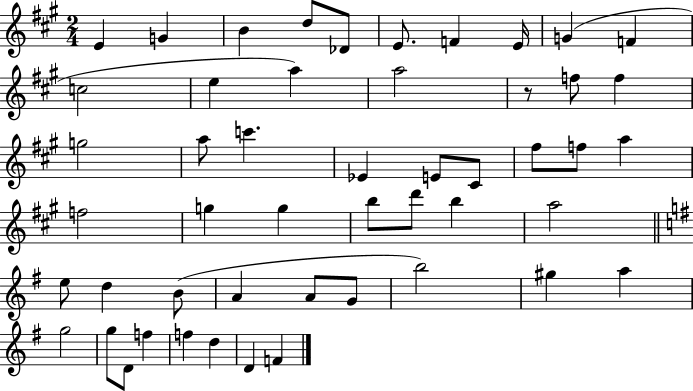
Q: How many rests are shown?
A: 1